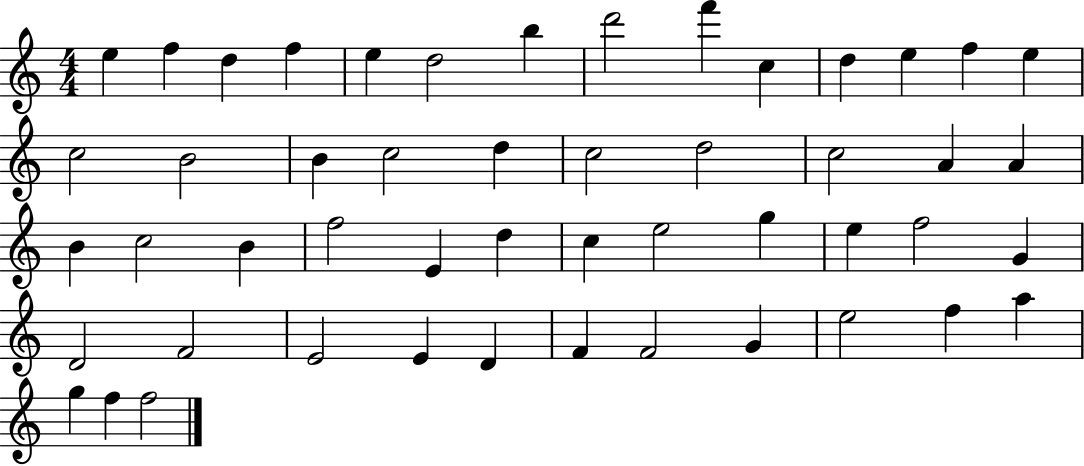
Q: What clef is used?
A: treble